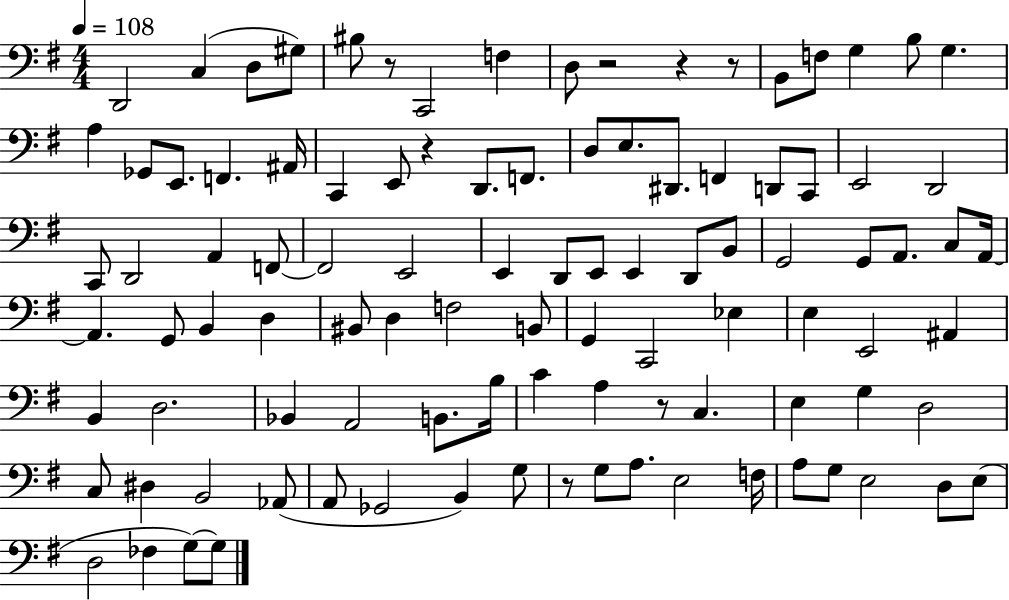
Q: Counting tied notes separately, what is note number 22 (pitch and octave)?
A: F2